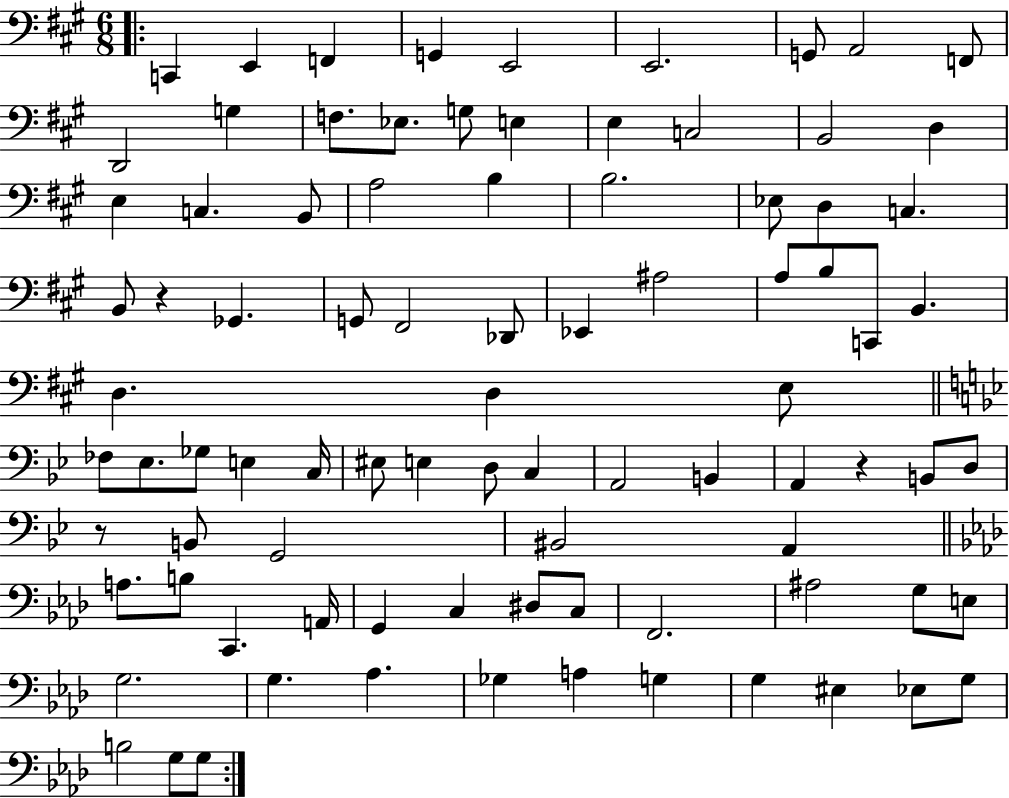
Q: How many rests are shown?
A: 3